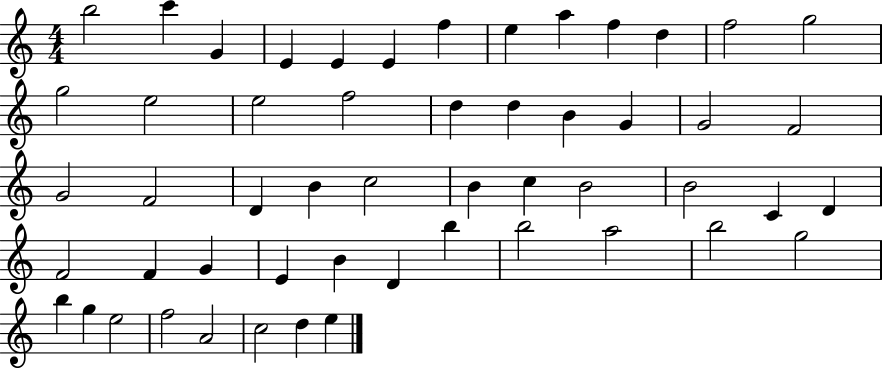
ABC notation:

X:1
T:
M:4/4
L:1/8
K:C
b4 c'2 G2 | E2 E2 E2 f2 | e2 a2 f2 d2 | f4 g4 |
g4 e4 | e4 f4 | d2 d2 B2 G2 | G4 F4 |
G4 F4 | D2 B2 c4 | B2 c2 B4 | B4 C2 D2 |
F4 F2 G2 | E2 B2 D2 b2 | b4 a4 | b4 g4 |
b2 g2 e4 | f4 A4 | c4 d2 e2 |]